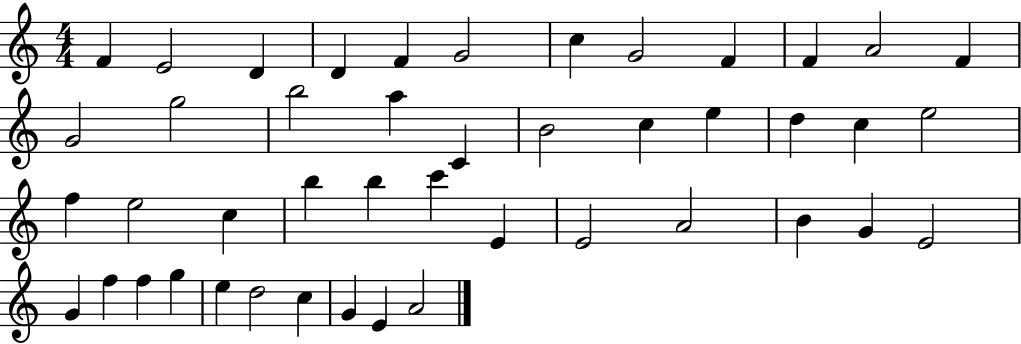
F4/q E4/h D4/q D4/q F4/q G4/h C5/q G4/h F4/q F4/q A4/h F4/q G4/h G5/h B5/h A5/q C4/q B4/h C5/q E5/q D5/q C5/q E5/h F5/q E5/h C5/q B5/q B5/q C6/q E4/q E4/h A4/h B4/q G4/q E4/h G4/q F5/q F5/q G5/q E5/q D5/h C5/q G4/q E4/q A4/h